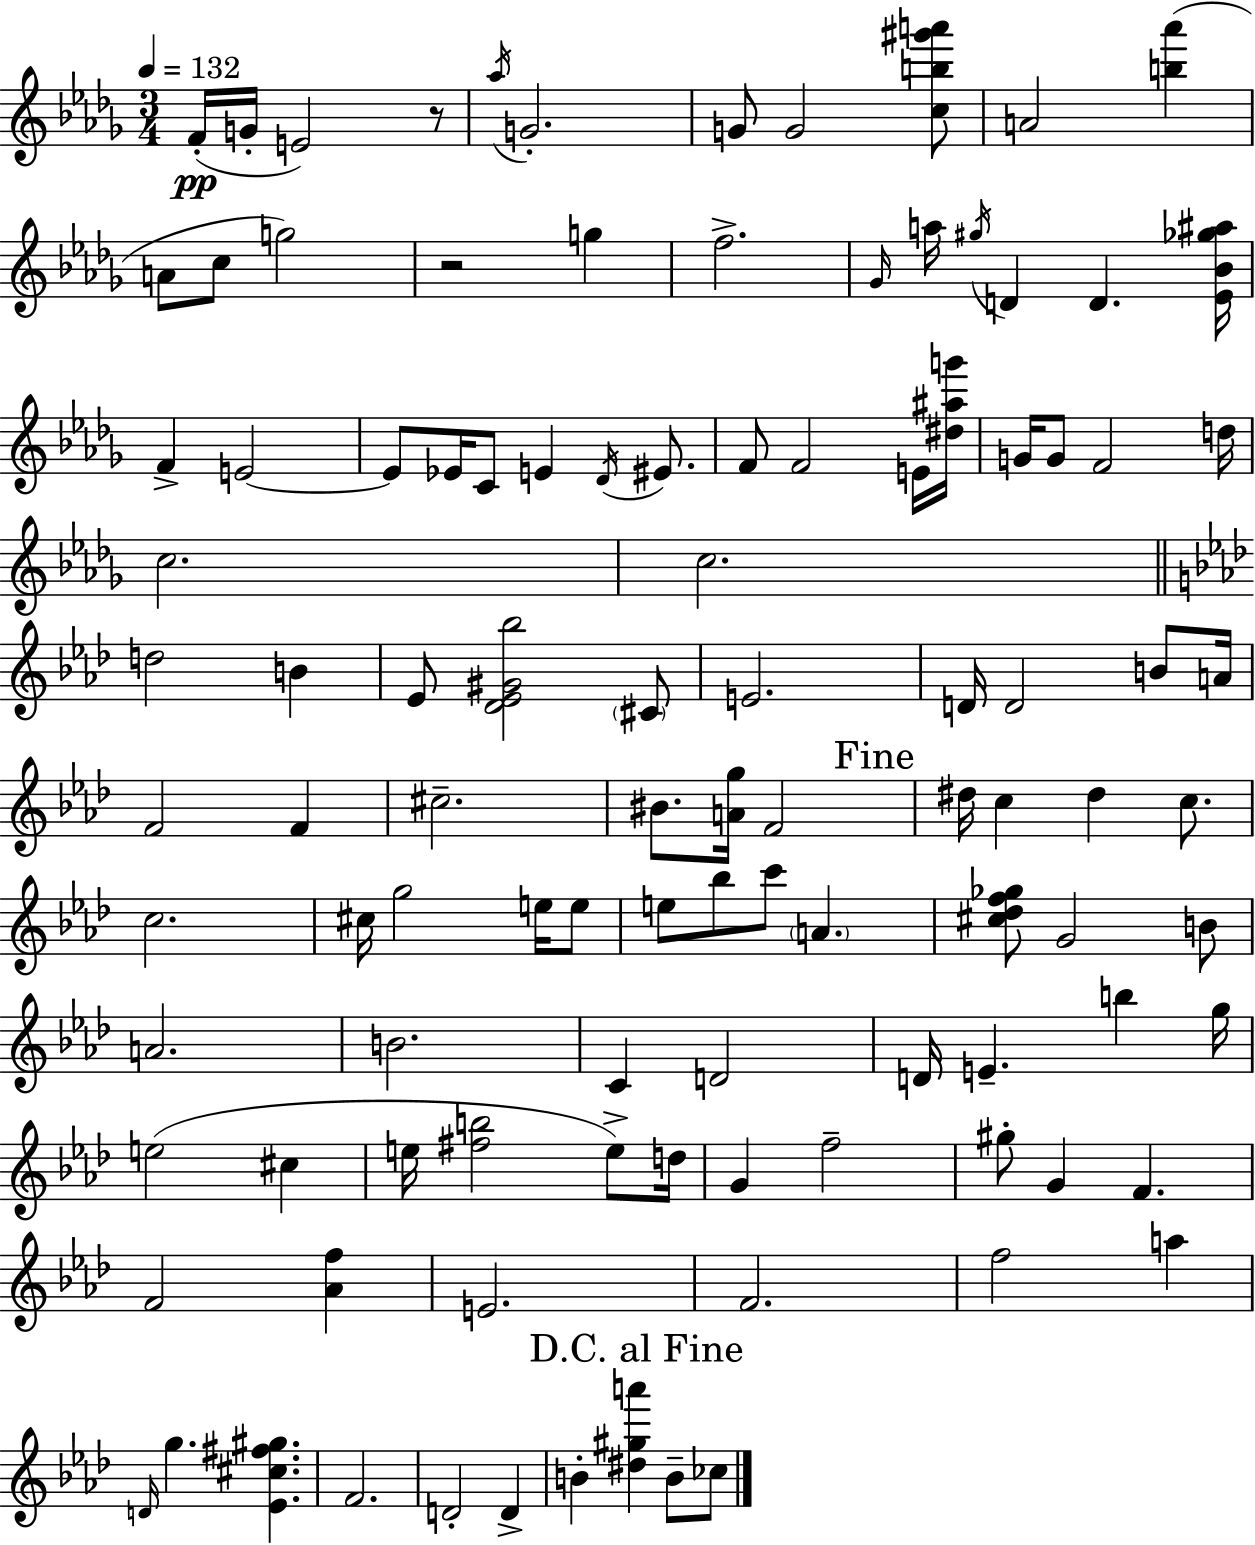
{
  \clef treble
  \numericTimeSignature
  \time 3/4
  \key bes \minor
  \tempo 4 = 132
  f'16-.(\pp g'16-. e'2) r8 | \acciaccatura { aes''16 } g'2.-. | g'8 g'2 <c'' b'' gis''' a'''>8 | a'2 <b'' aes'''>4( | \break a'8 c''8 g''2) | r2 g''4 | f''2.-> | \grace { ges'16 } a''16 \acciaccatura { gis''16 } d'4 d'4. <ees' bes' ges'' ais''>16 | \break f'4-> e'2~ | e'8 ees'16 c'8 e'4 \acciaccatura { des'16 } eis'8. | f'8 f'2 e'16 <dis'' ais'' g'''>16 | g'16 g'8 f'2 d''16 | \break c''2. | c''2. | \bar "||" \break \key aes \major d''2 b'4 | ees'8 <des' ees' gis' bes''>2 \parenthesize cis'8 | e'2. | d'16 d'2 b'8 a'16 | \break f'2 f'4 | cis''2.-- | bis'8. <a' g''>16 f'2 | \once \override Score.RehearsalMark.break-visibility = #begin-of-line-invisible \once \override Score.RehearsalMark.self-alignment-X = #RIGHT \mark "Fine" dis''16 c''4 dis''4 c''8. | \break c''2. | cis''16 g''2 e''16 e''8 | e''8 bes''8 c'''8 \parenthesize a'4. | <cis'' des'' f'' ges''>8 g'2 b'8 | \break a'2. | b'2. | c'4 d'2 | d'16 e'4.-- b''4 g''16 | \break e''2( cis''4 | e''16 <fis'' b''>2 e''8->) d''16 | g'4 f''2-- | gis''8-. g'4 f'4. | \break f'2 <aes' f''>4 | e'2. | f'2. | f''2 a''4 | \break \grace { d'16 } g''4. <ees' cis'' fis'' gis''>4. | f'2. | d'2-. d'4-> | b'4-. <dis'' gis'' a'''>4 b'8-- ces''8 | \break \once \override Score.RehearsalMark.break-visibility = #begin-of-line-invisible \once \override Score.RehearsalMark.self-alignment-X = #RIGHT \mark "D.C. al Fine" \bar "|."
}